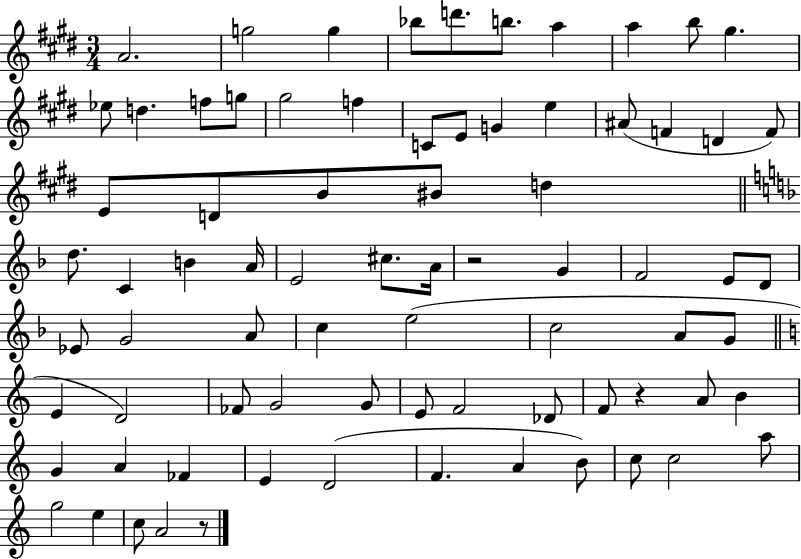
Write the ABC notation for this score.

X:1
T:
M:3/4
L:1/8
K:E
A6 | =g4 =g2 | _b =d'3/2 =b3/2 a2 | a2 b g3 |
_e =d3 =f =g | g4 =f2 | =C E =G2 e2 | (^A =F2 =D2 =F) |
E =D B ^B =d2 ||
K:Dm
d3/2 C2 =B2 A/2 | E4 ^c3/2 A/2 | z4 G2 | F4 E D |
_E G4 A | c2 (e4 | c4 A G ||
K:C
E2 D4) | _F G4 G | E F4 _D | F z2 A B2 |
G2 A2 _F2 | E2 (D4 | F3 A2 B) | c c4 a |
g4 e2 | c A4 z |]